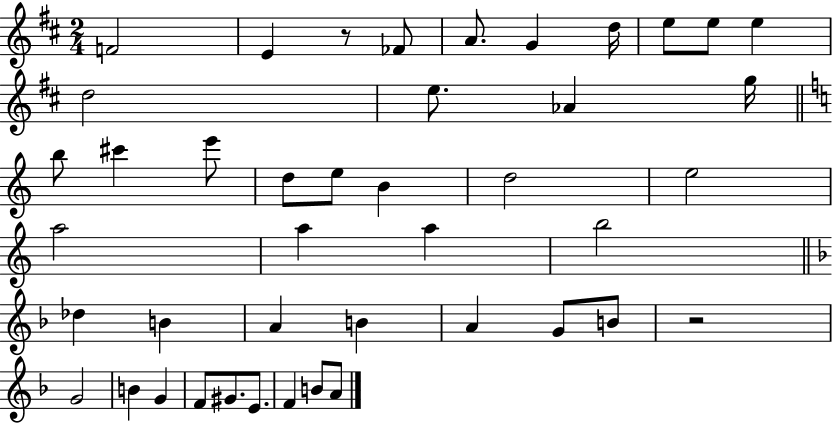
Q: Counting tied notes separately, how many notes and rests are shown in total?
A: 43